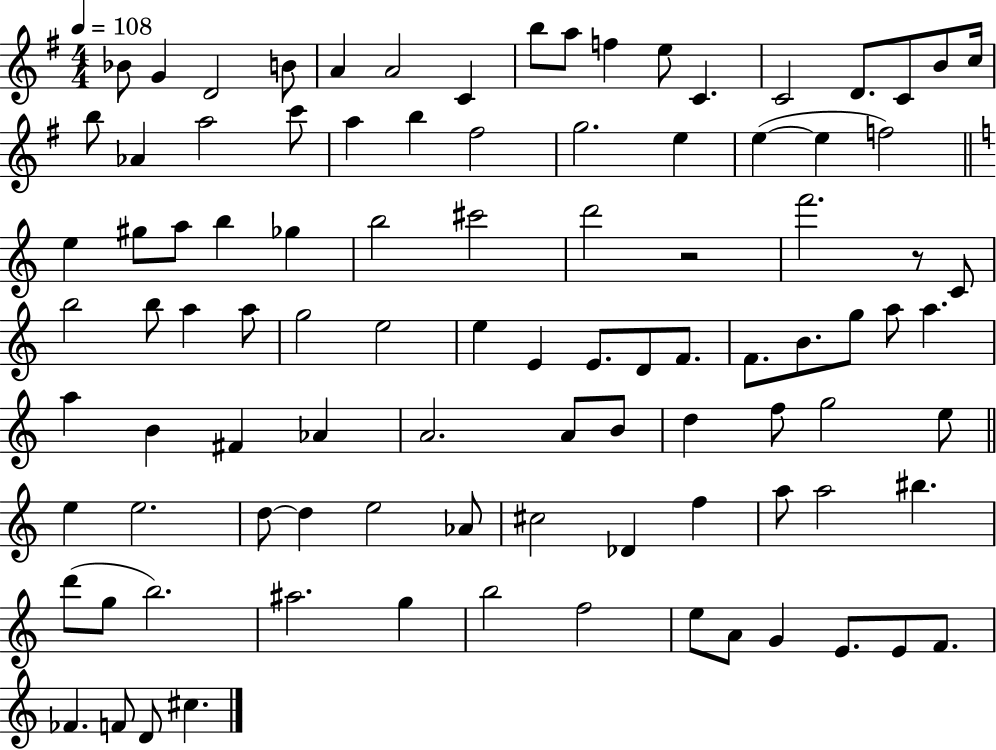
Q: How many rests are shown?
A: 2